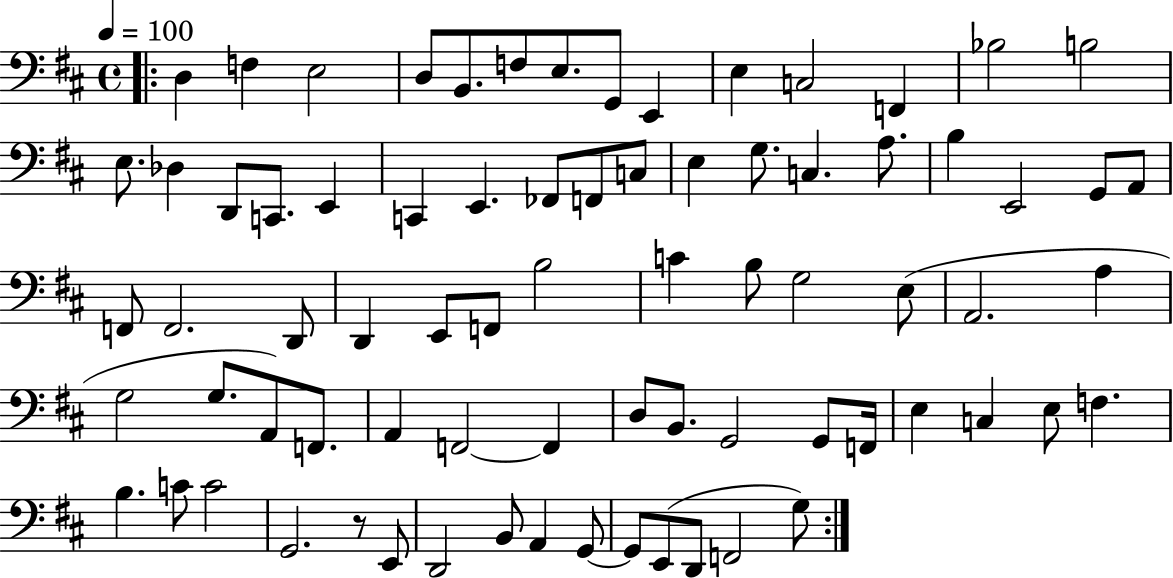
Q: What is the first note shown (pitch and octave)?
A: D3